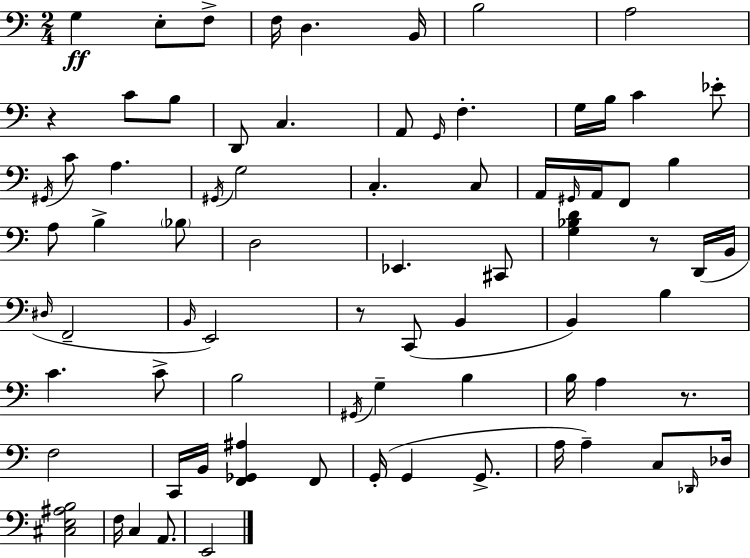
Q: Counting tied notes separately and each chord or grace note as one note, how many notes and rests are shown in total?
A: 78